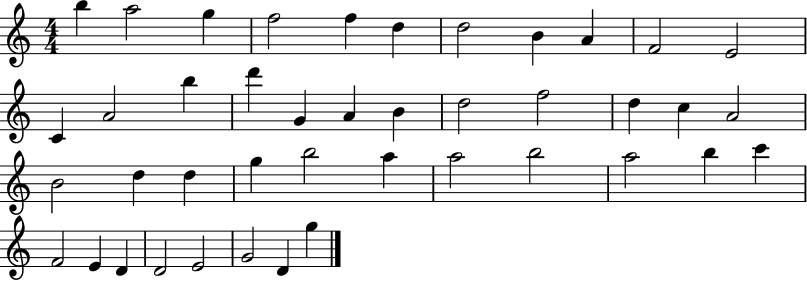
B5/q A5/h G5/q F5/h F5/q D5/q D5/h B4/q A4/q F4/h E4/h C4/q A4/h B5/q D6/q G4/q A4/q B4/q D5/h F5/h D5/q C5/q A4/h B4/h D5/q D5/q G5/q B5/h A5/q A5/h B5/h A5/h B5/q C6/q F4/h E4/q D4/q D4/h E4/h G4/h D4/q G5/q